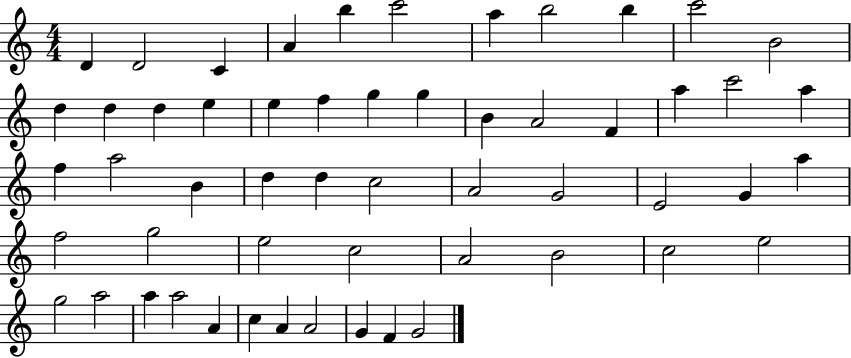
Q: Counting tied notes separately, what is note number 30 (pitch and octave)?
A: D5